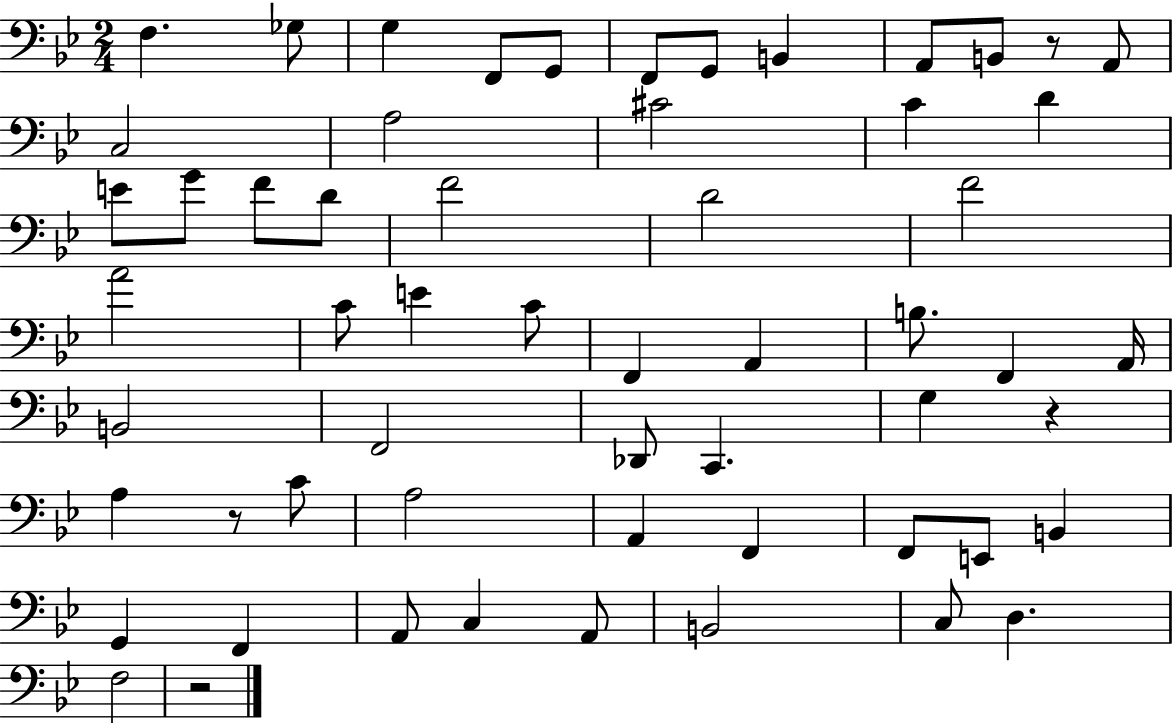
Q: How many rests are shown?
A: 4